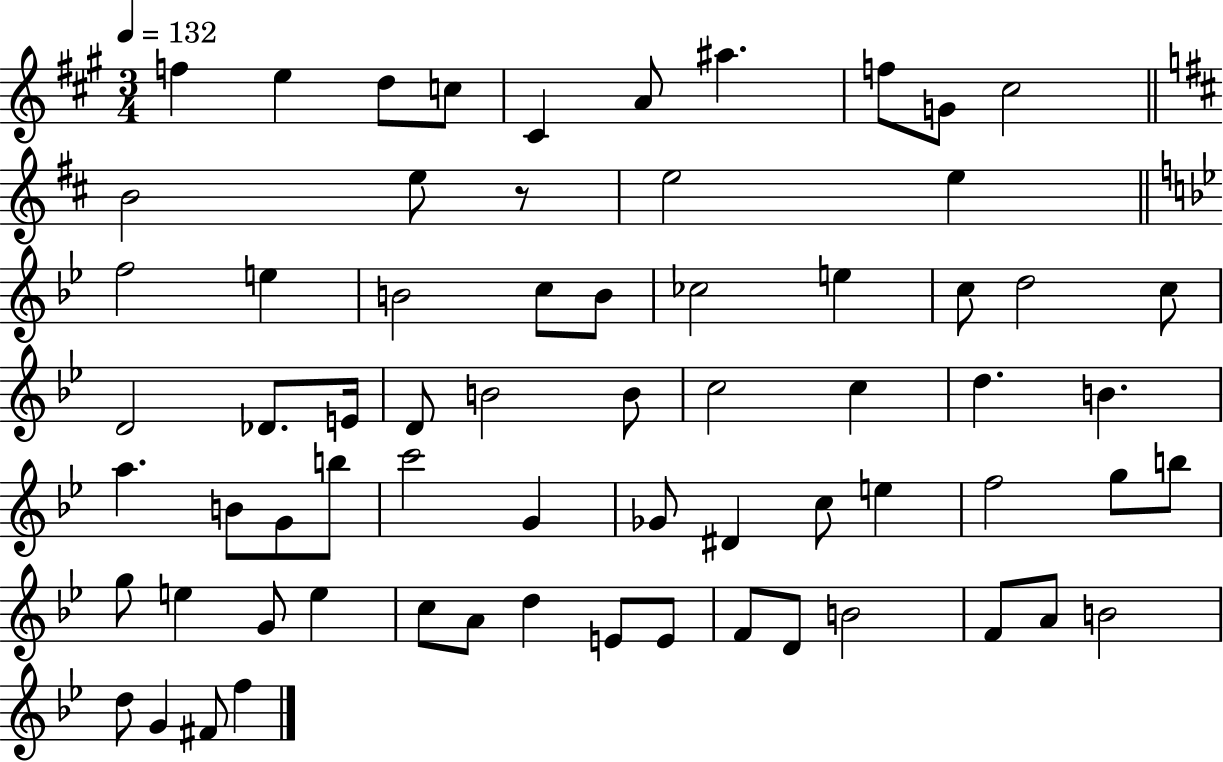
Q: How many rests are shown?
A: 1